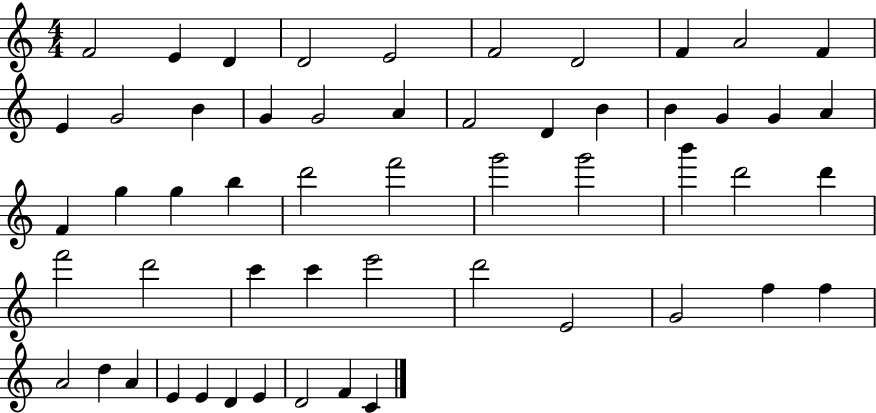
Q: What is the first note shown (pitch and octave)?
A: F4